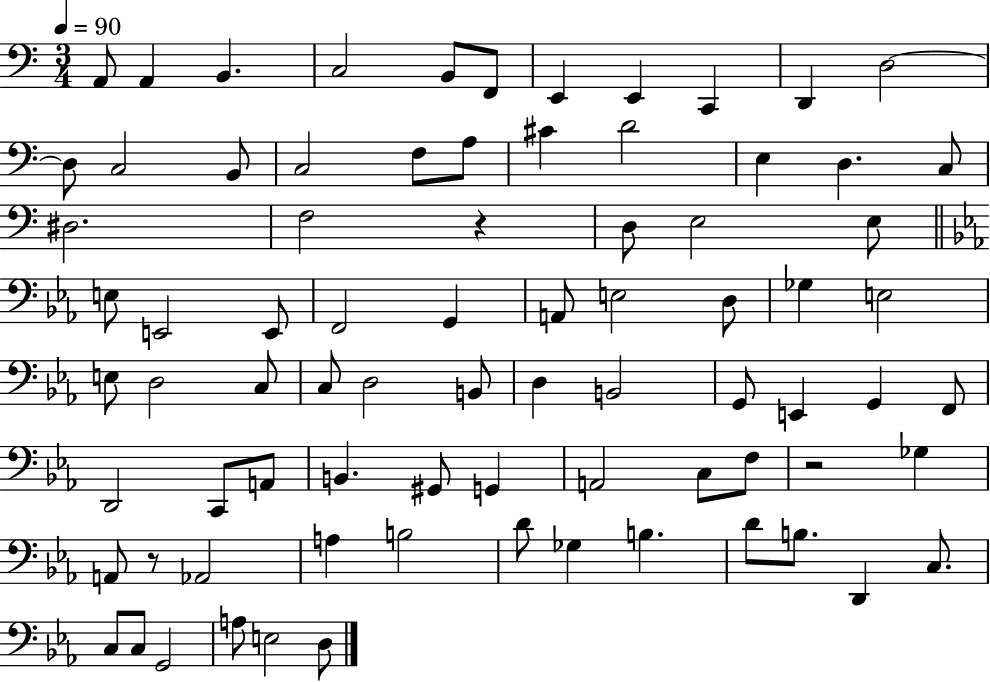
{
  \clef bass
  \numericTimeSignature
  \time 3/4
  \key c \major
  \tempo 4 = 90
  a,8 a,4 b,4. | c2 b,8 f,8 | e,4 e,4 c,4 | d,4 d2~ | \break d8 c2 b,8 | c2 f8 a8 | cis'4 d'2 | e4 d4. c8 | \break dis2. | f2 r4 | d8 e2 e8 | \bar "||" \break \key c \minor e8 e,2 e,8 | f,2 g,4 | a,8 e2 d8 | ges4 e2 | \break e8 d2 c8 | c8 d2 b,8 | d4 b,2 | g,8 e,4 g,4 f,8 | \break d,2 c,8 a,8 | b,4. gis,8 g,4 | a,2 c8 f8 | r2 ges4 | \break a,8 r8 aes,2 | a4 b2 | d'8 ges4 b4. | d'8 b8. d,4 c8. | \break c8 c8 g,2 | a8 e2 d8 | \bar "|."
}